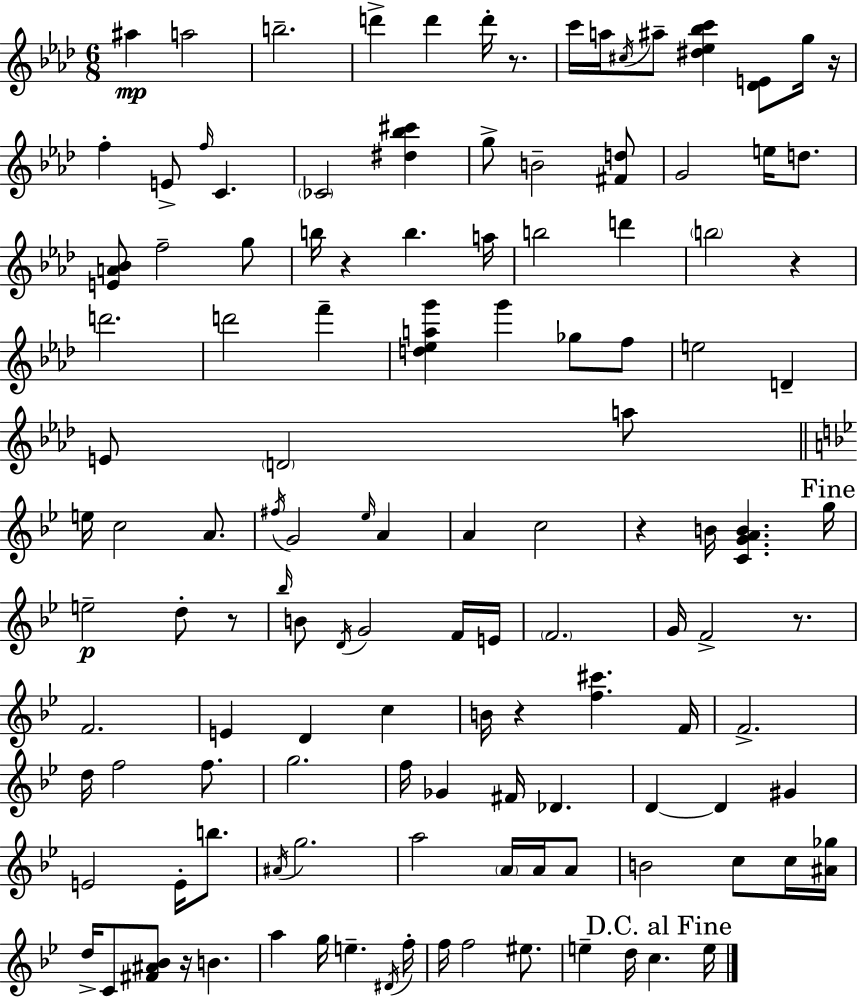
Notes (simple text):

A#5/q A5/h B5/h. D6/q D6/q D6/s R/e. C6/s A5/s {C#5/s} A#5/e [D#5,Eb5,Bb5,C6]/q [Db4,E4]/e G5/s R/s F5/q E4/e {F5/s} C4/q. Cb4/h [D#5,Bb5,C#6]/q G5/e B4/h [F#4,D5]/e G4/h E5/s D5/e. [E4,A4,Bb4]/e F5/h G5/e B5/s R/q B5/q. A5/s B5/h D6/q B5/h R/q D6/h. D6/h F6/q [D5,Eb5,A5,G6]/q G6/q Gb5/e F5/e E5/h D4/q E4/e D4/h A5/e E5/s C5/h A4/e. {F#5/s} G4/h {Eb5/s} A4/q A4/q C5/h R/q B4/s [C4,G4,A4,B4]/q. G5/s E5/h D5/e R/e {Bb5/s} B4/e {D4/s} G4/h F4/s E4/s F4/h. G4/s F4/h R/e. F4/h. E4/q D4/q C5/q B4/s R/q [F5,C#6]/q. F4/s F4/h. D5/s F5/h F5/e. G5/h. F5/s Gb4/q F#4/s Db4/q. D4/q D4/q G#4/q E4/h E4/s B5/e. {A#4/s} G5/h. A5/h A4/s A4/s A4/e B4/h C5/e C5/s [A#4,Gb5]/s D5/s C4/e [F#4,A#4,Bb4]/e R/s B4/q. A5/q G5/s E5/q. {D#4/s} F5/s F5/s F5/h E#5/e. E5/q D5/s C5/q. E5/s